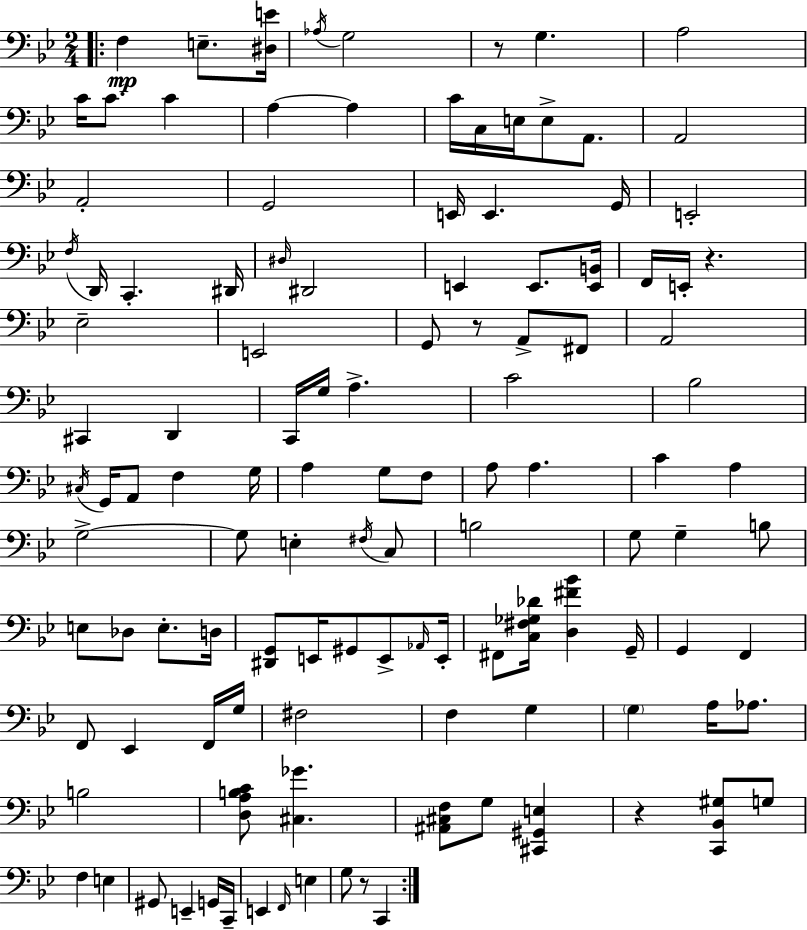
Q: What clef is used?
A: bass